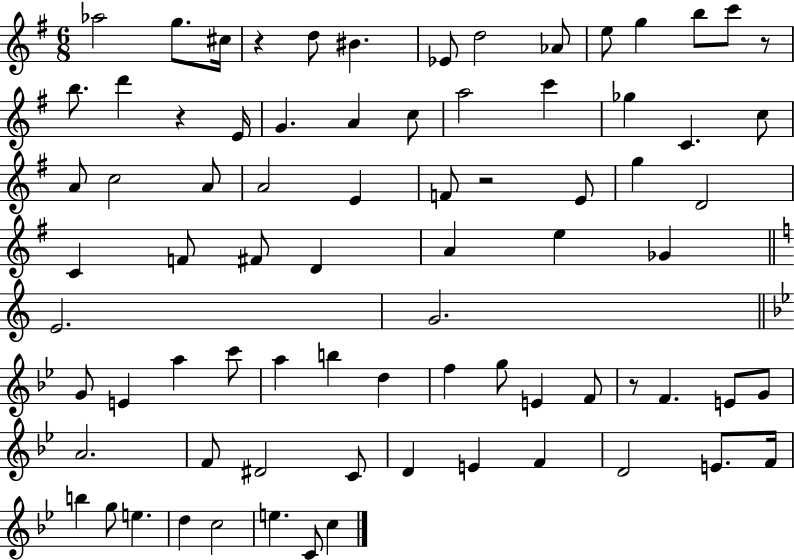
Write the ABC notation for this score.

X:1
T:
M:6/8
L:1/8
K:G
_a4 g3/2 ^c/2 | z2 d ^B3 | _E d4 _A | e g2 b c' z |
b3/2 d'2 z2 E/2 | G3 A2 c | a4 c'2 | _g2 C3 c |
A c4 A | A4 E2 | =F z4 E | g2 D4 |
C2 =F ^F D2 | A2 e2 _G2 ||
K:Am
E6 | G6 ||
K:Bb
G =E2 a2 c' | a2 =b2 d2 | f2 g =E2 F | z F3 =E G |
A6 | F ^D4 C | D2 =E2 F2 | D4 =E3/2 F/2 |
=b2 g =e3 | d2 c4 | =e3 C c2 |]